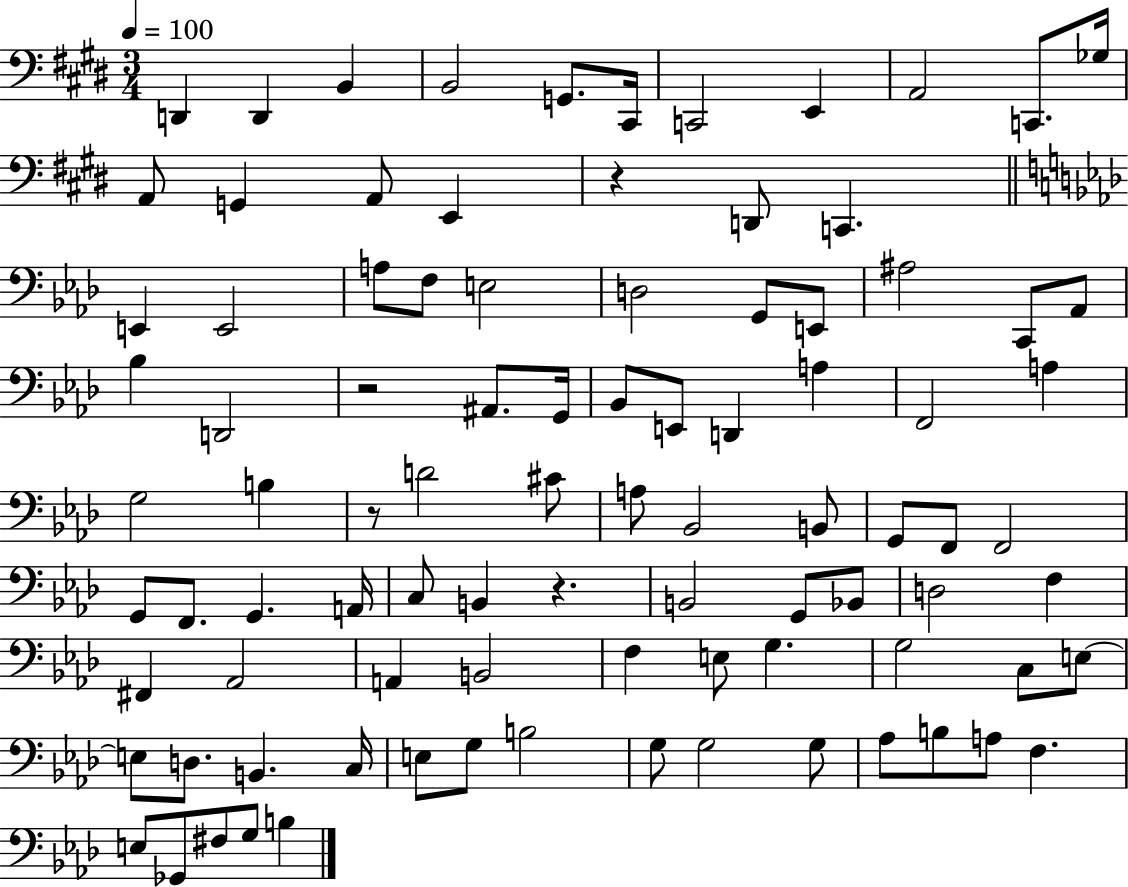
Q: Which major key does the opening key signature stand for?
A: E major